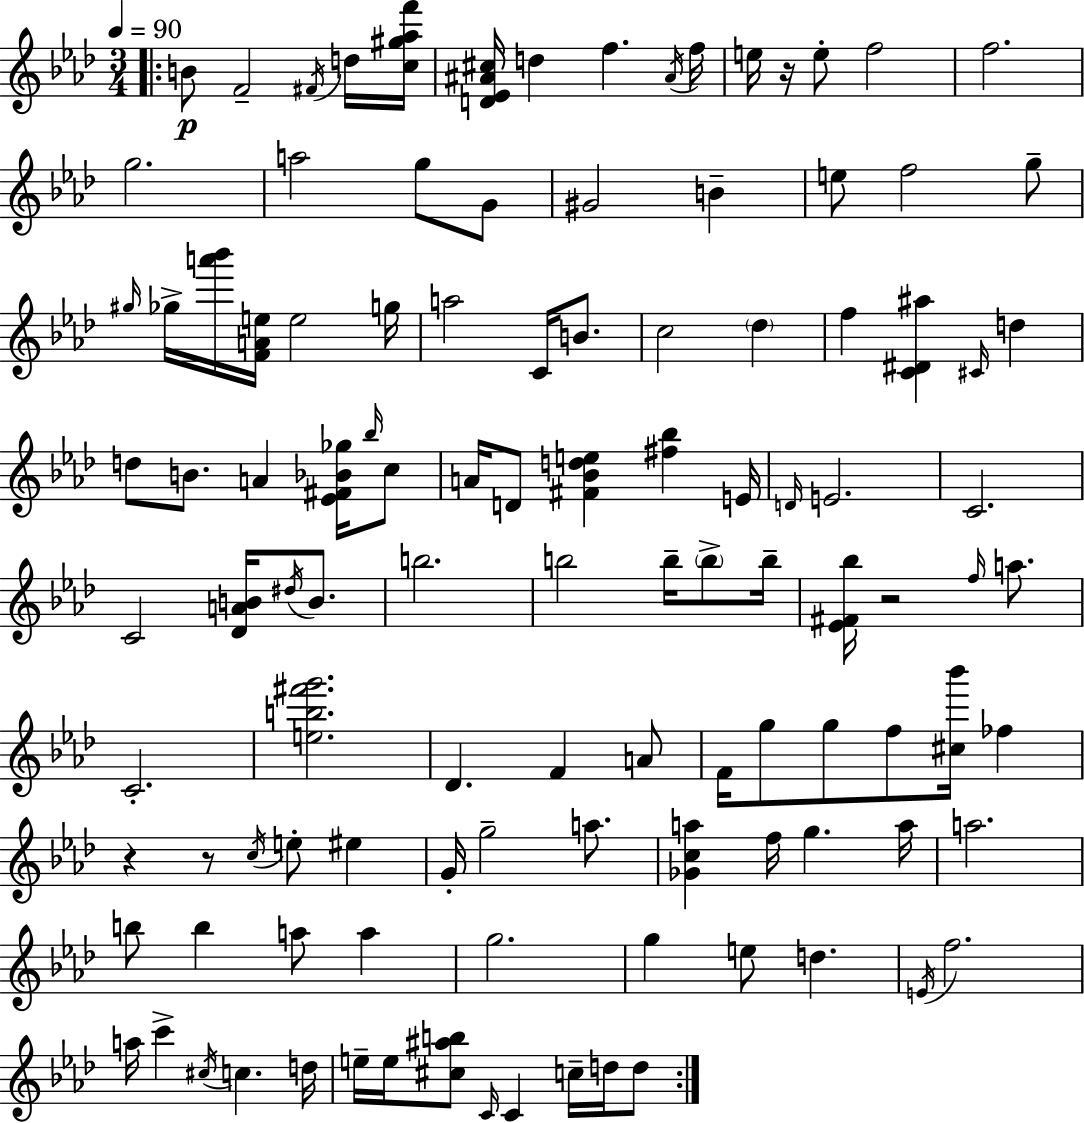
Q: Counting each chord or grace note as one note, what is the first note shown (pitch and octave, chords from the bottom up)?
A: B4